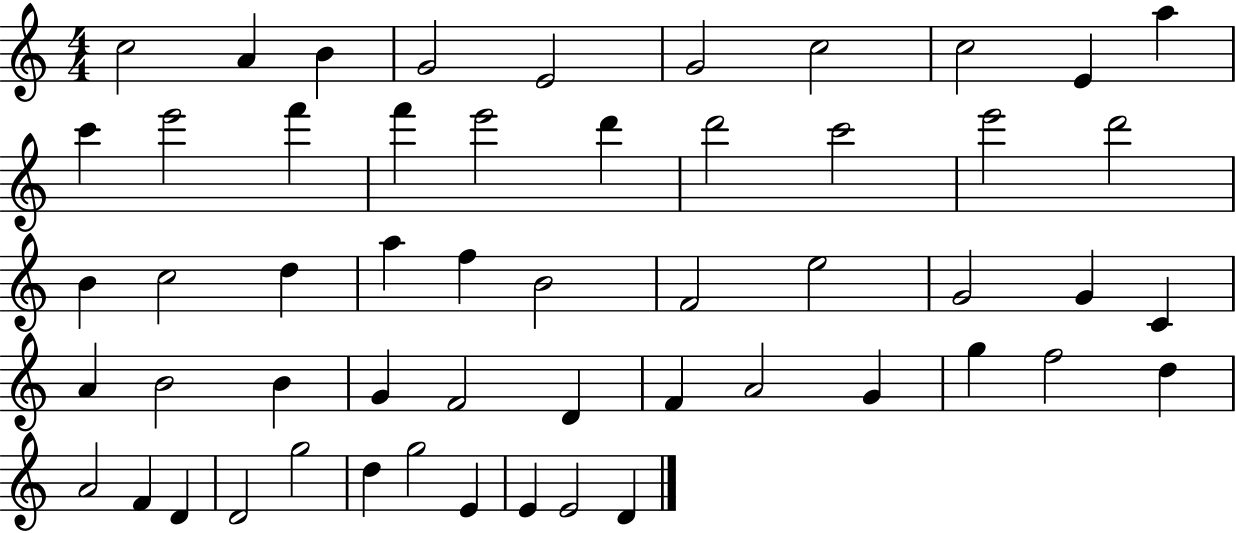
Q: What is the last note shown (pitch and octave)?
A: D4